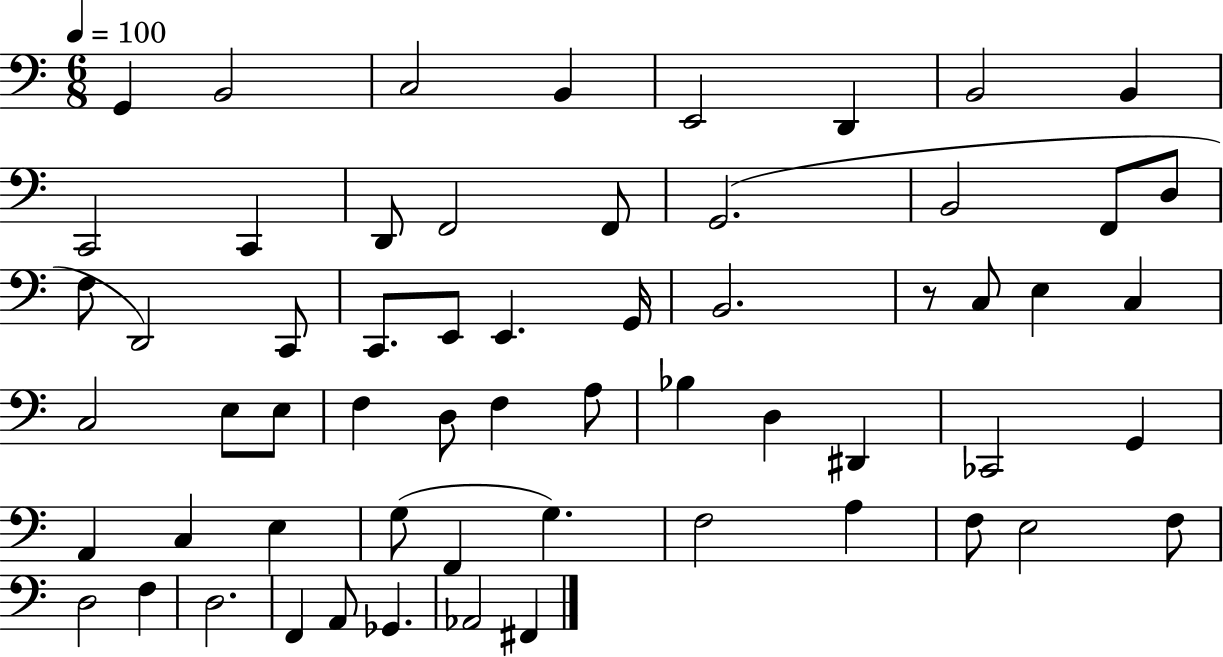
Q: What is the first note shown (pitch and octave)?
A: G2